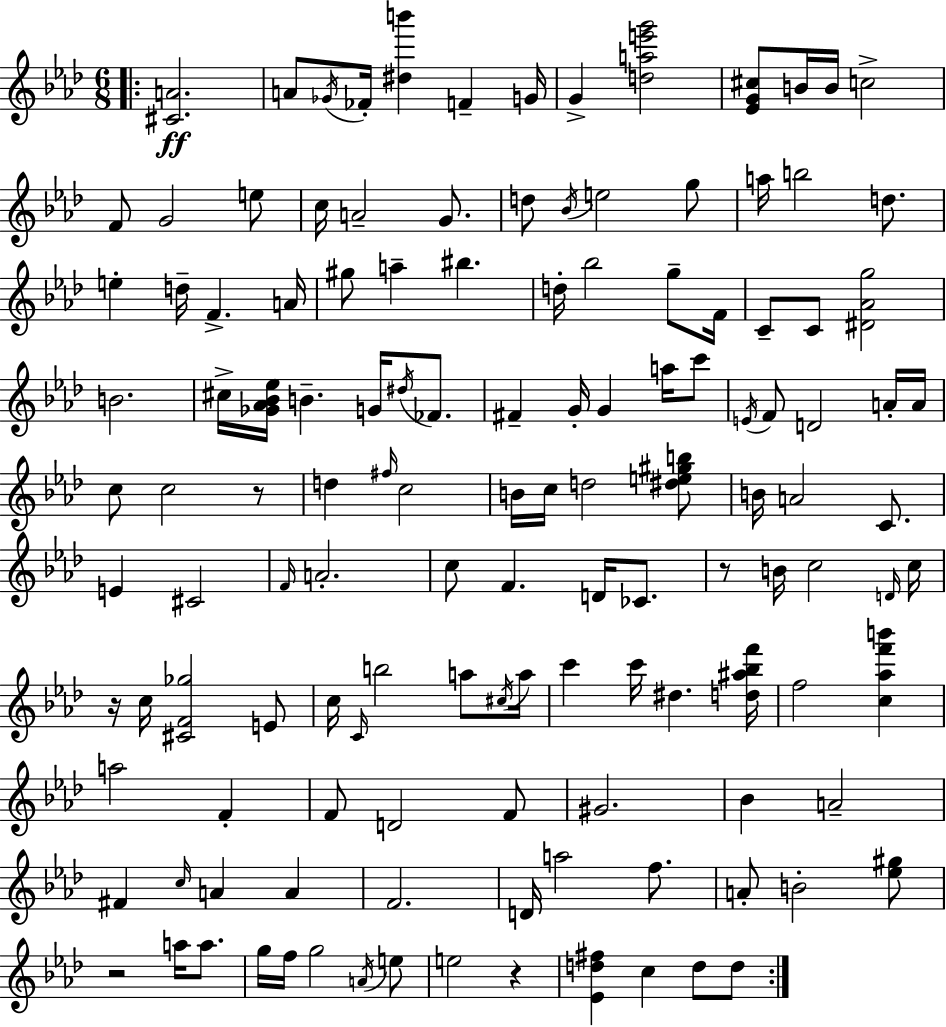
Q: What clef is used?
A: treble